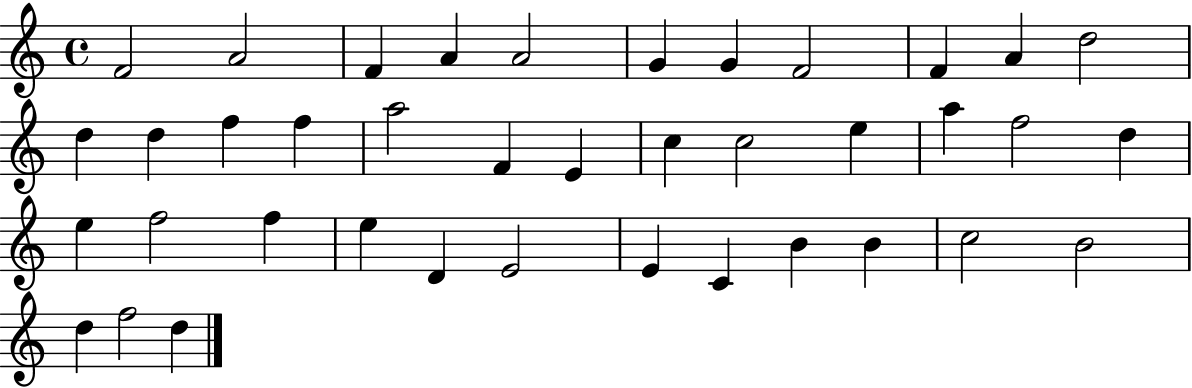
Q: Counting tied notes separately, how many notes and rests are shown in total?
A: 39